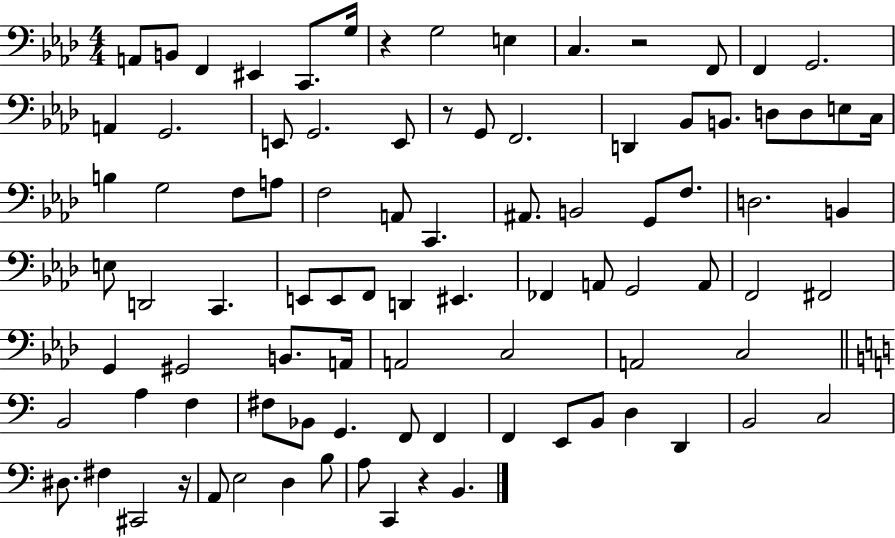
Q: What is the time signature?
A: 4/4